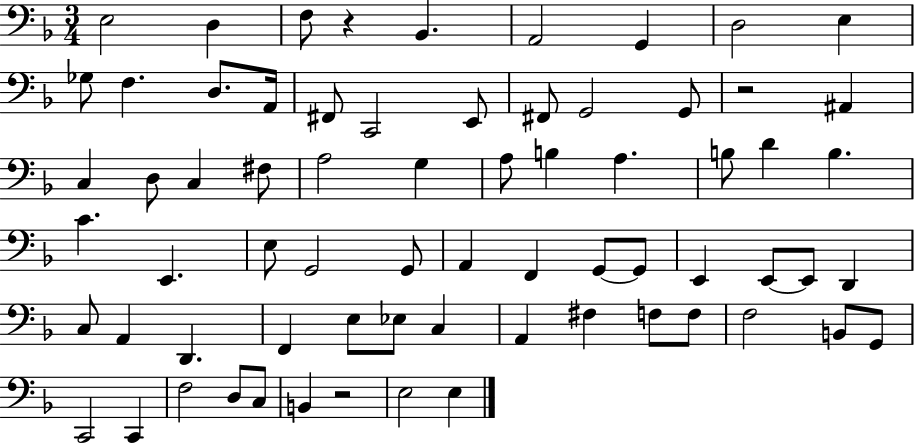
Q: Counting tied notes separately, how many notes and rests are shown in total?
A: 69